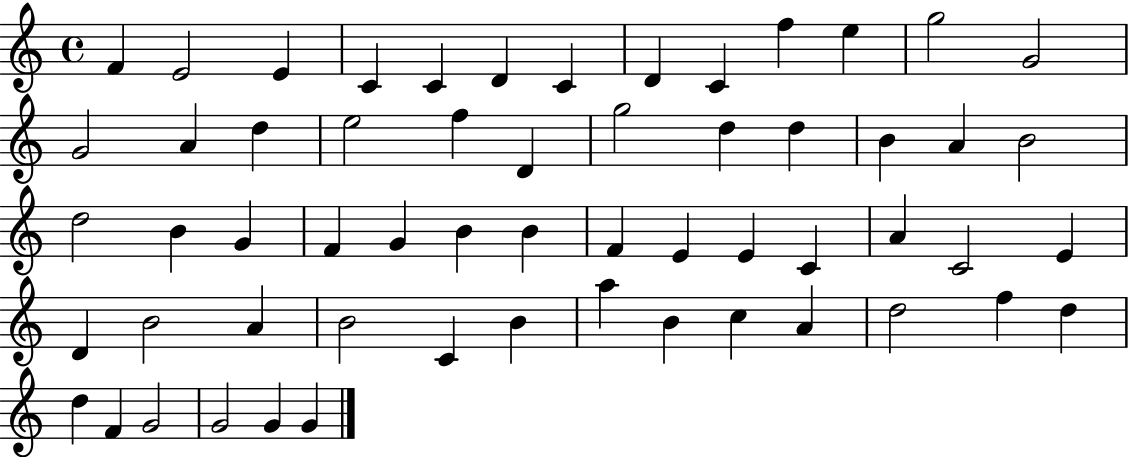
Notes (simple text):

F4/q E4/h E4/q C4/q C4/q D4/q C4/q D4/q C4/q F5/q E5/q G5/h G4/h G4/h A4/q D5/q E5/h F5/q D4/q G5/h D5/q D5/q B4/q A4/q B4/h D5/h B4/q G4/q F4/q G4/q B4/q B4/q F4/q E4/q E4/q C4/q A4/q C4/h E4/q D4/q B4/h A4/q B4/h C4/q B4/q A5/q B4/q C5/q A4/q D5/h F5/q D5/q D5/q F4/q G4/h G4/h G4/q G4/q